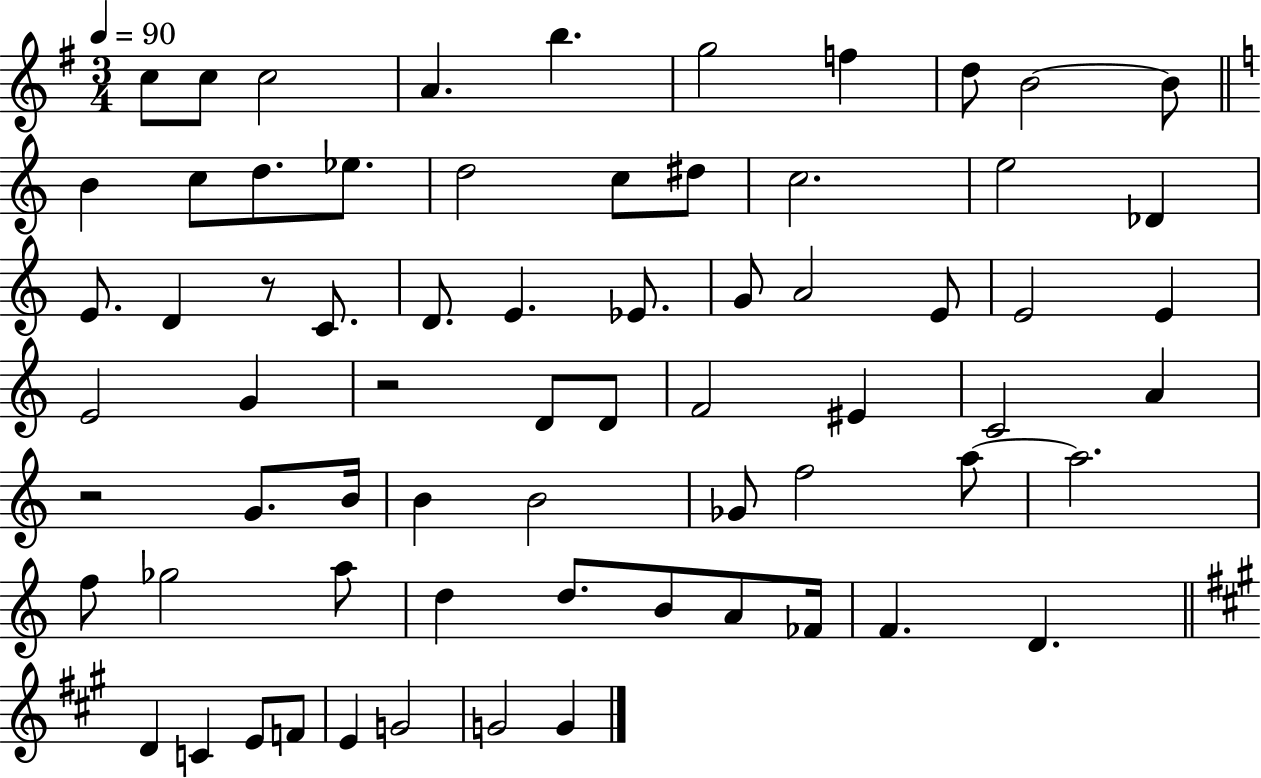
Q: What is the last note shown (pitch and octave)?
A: G4